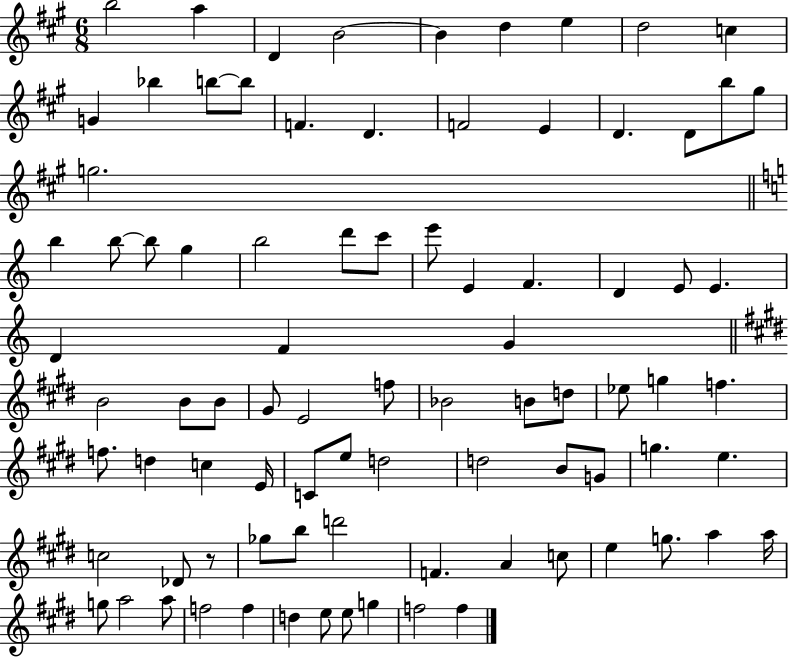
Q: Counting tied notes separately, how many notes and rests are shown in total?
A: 86